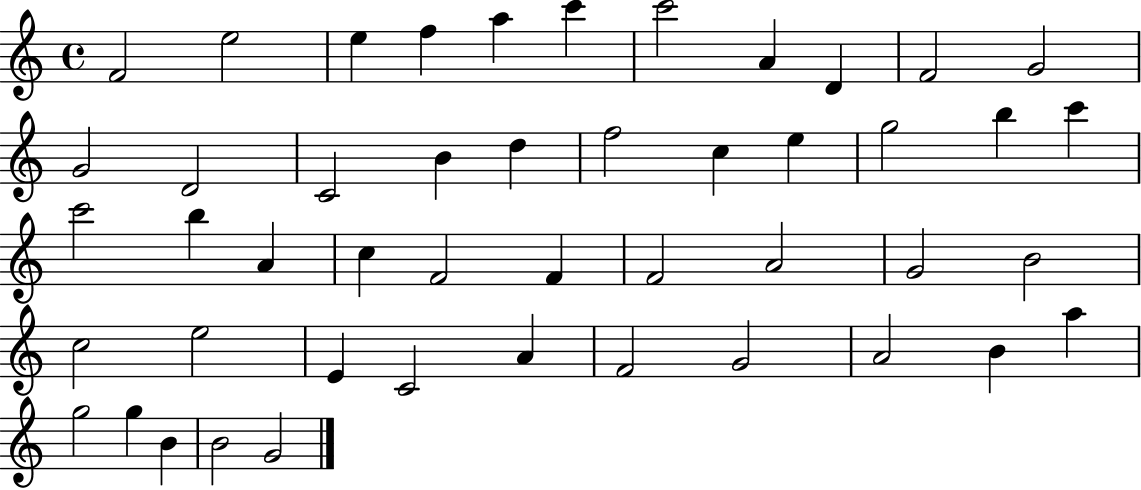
F4/h E5/h E5/q F5/q A5/q C6/q C6/h A4/q D4/q F4/h G4/h G4/h D4/h C4/h B4/q D5/q F5/h C5/q E5/q G5/h B5/q C6/q C6/h B5/q A4/q C5/q F4/h F4/q F4/h A4/h G4/h B4/h C5/h E5/h E4/q C4/h A4/q F4/h G4/h A4/h B4/q A5/q G5/h G5/q B4/q B4/h G4/h